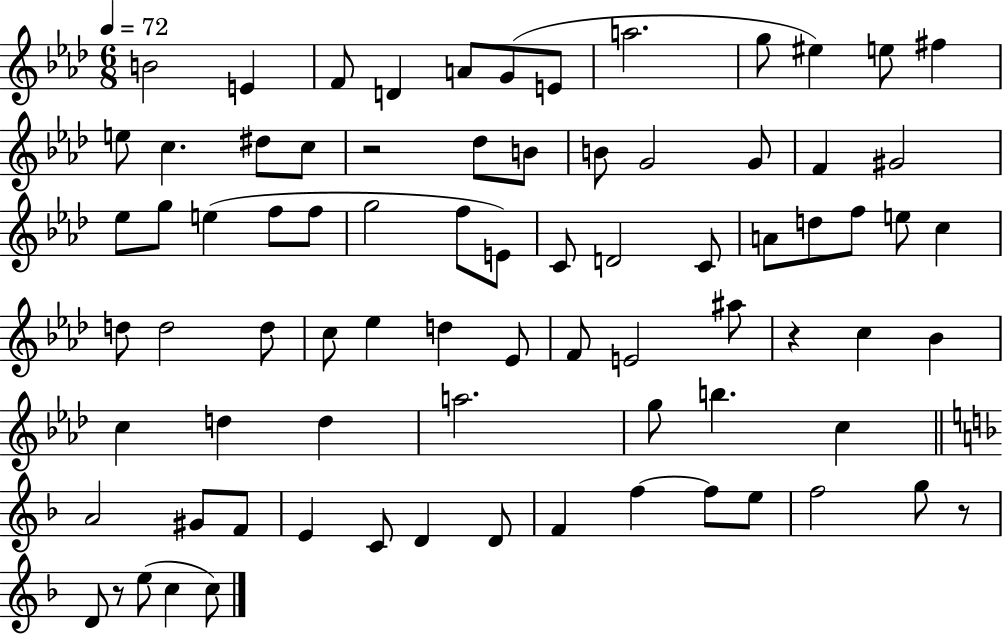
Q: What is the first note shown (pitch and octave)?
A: B4